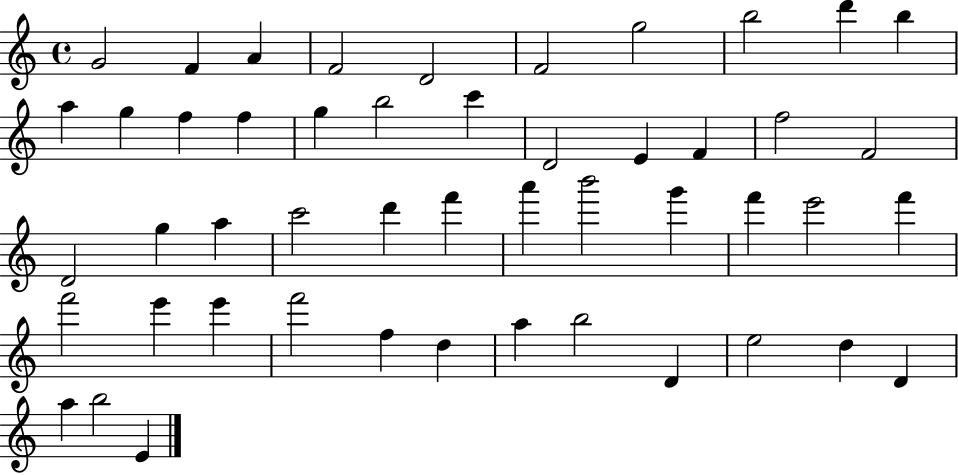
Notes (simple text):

G4/h F4/q A4/q F4/h D4/h F4/h G5/h B5/h D6/q B5/q A5/q G5/q F5/q F5/q G5/q B5/h C6/q D4/h E4/q F4/q F5/h F4/h D4/h G5/q A5/q C6/h D6/q F6/q A6/q B6/h G6/q F6/q E6/h F6/q F6/h E6/q E6/q F6/h F5/q D5/q A5/q B5/h D4/q E5/h D5/q D4/q A5/q B5/h E4/q